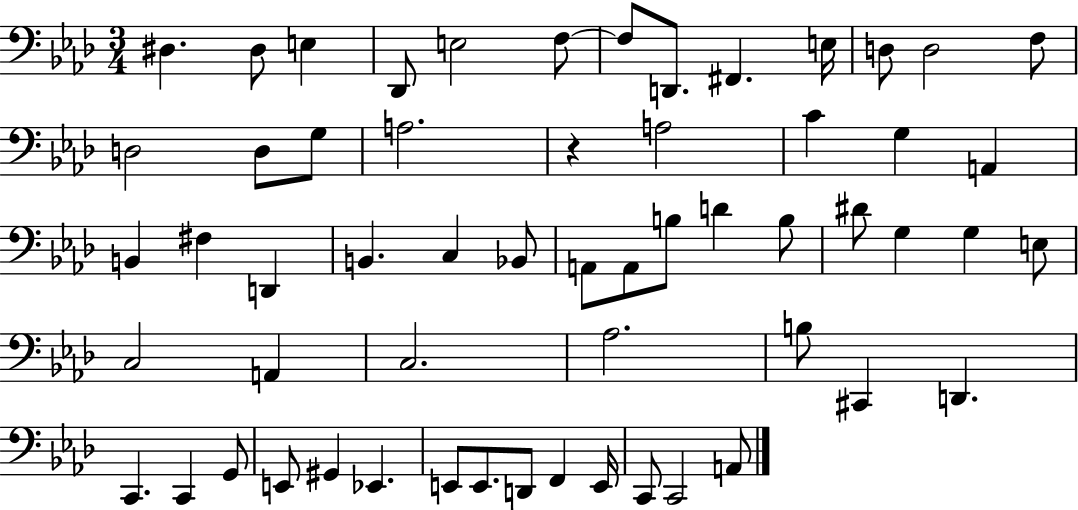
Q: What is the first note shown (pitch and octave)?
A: D#3